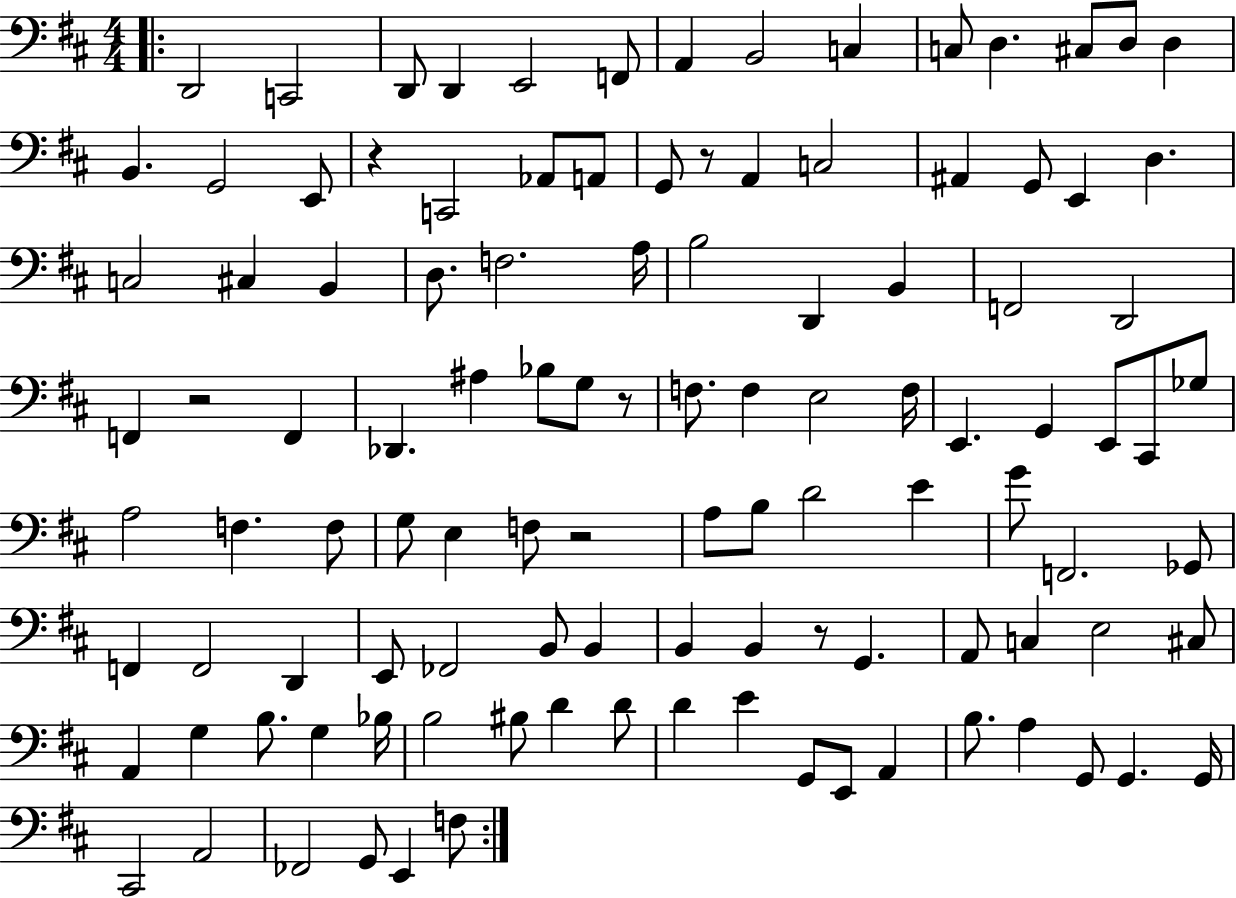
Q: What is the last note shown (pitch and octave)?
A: F3